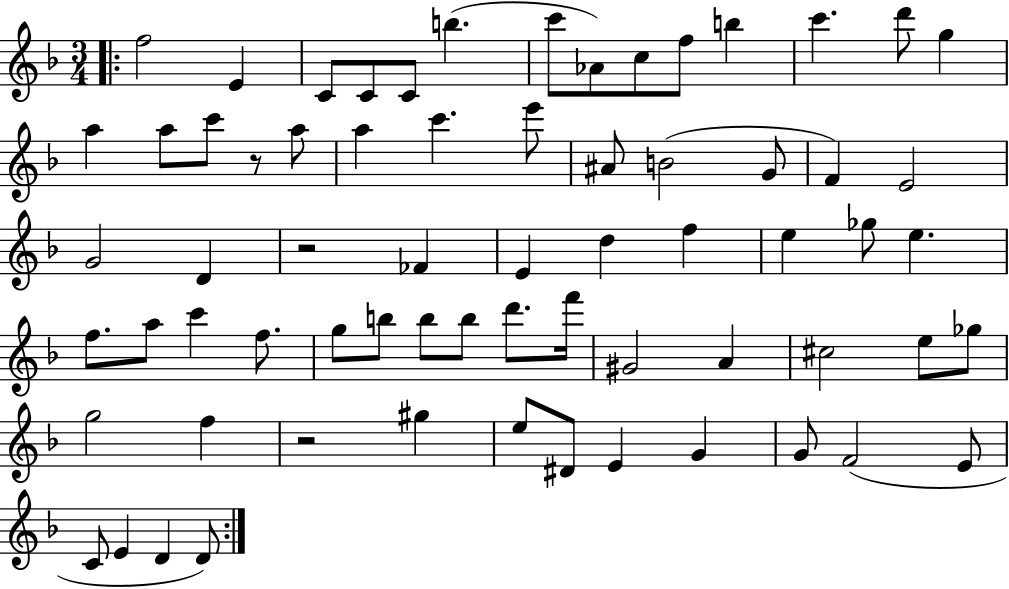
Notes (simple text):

F5/h E4/q C4/e C4/e C4/e B5/q. C6/e Ab4/e C5/e F5/e B5/q C6/q. D6/e G5/q A5/q A5/e C6/e R/e A5/e A5/q C6/q. E6/e A#4/e B4/h G4/e F4/q E4/h G4/h D4/q R/h Fb4/q E4/q D5/q F5/q E5/q Gb5/e E5/q. F5/e. A5/e C6/q F5/e. G5/e B5/e B5/e B5/e D6/e. F6/s G#4/h A4/q C#5/h E5/e Gb5/e G5/h F5/q R/h G#5/q E5/e D#4/e E4/q G4/q G4/e F4/h E4/e C4/e E4/q D4/q D4/e